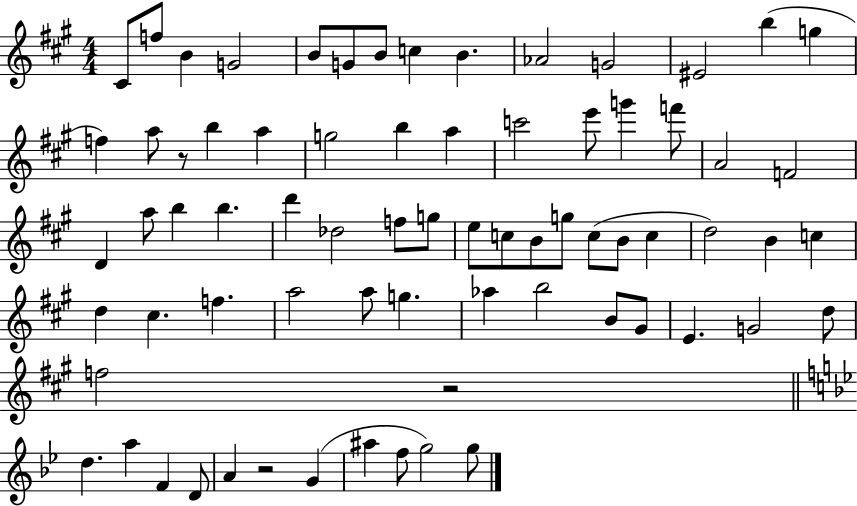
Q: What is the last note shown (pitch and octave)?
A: G5